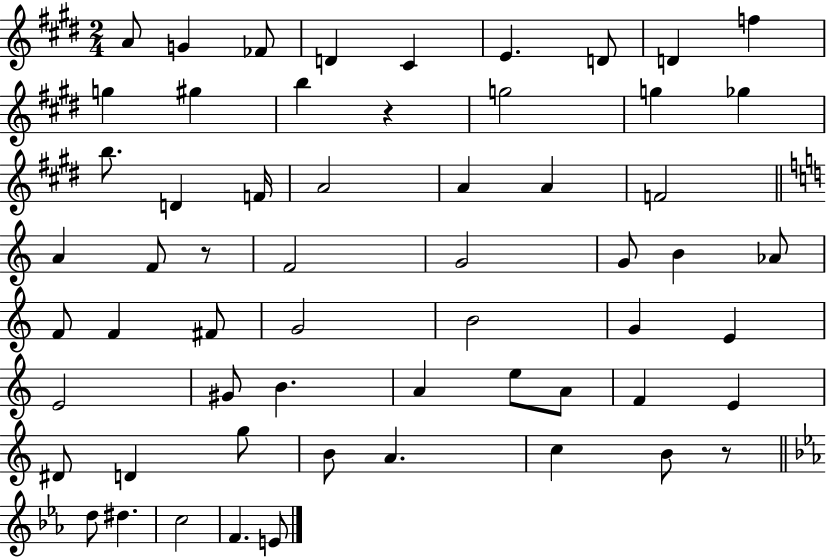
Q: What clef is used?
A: treble